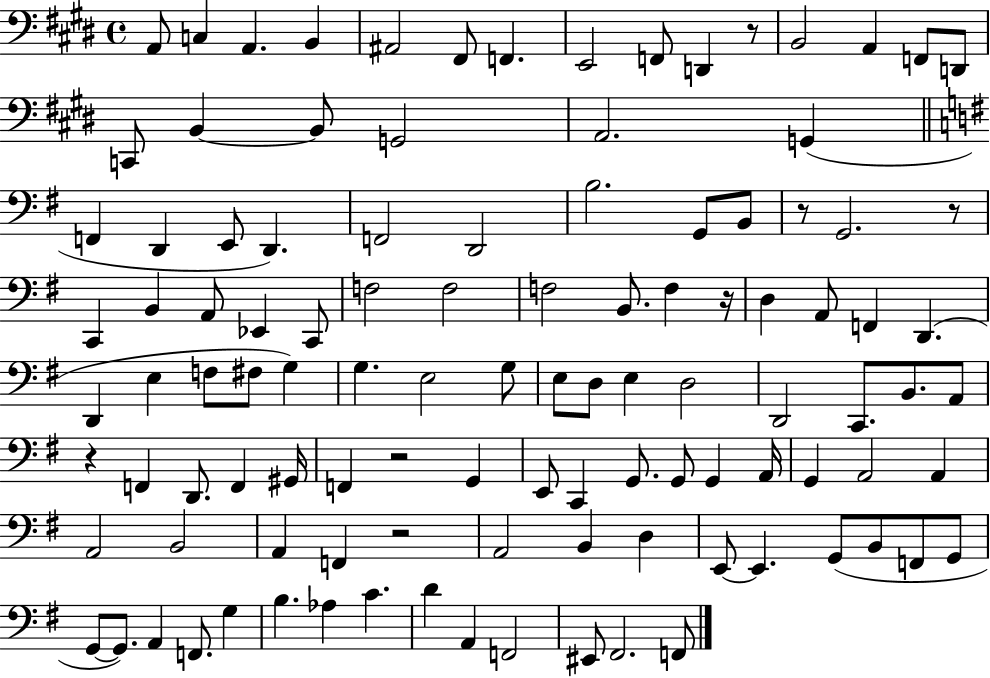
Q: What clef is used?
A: bass